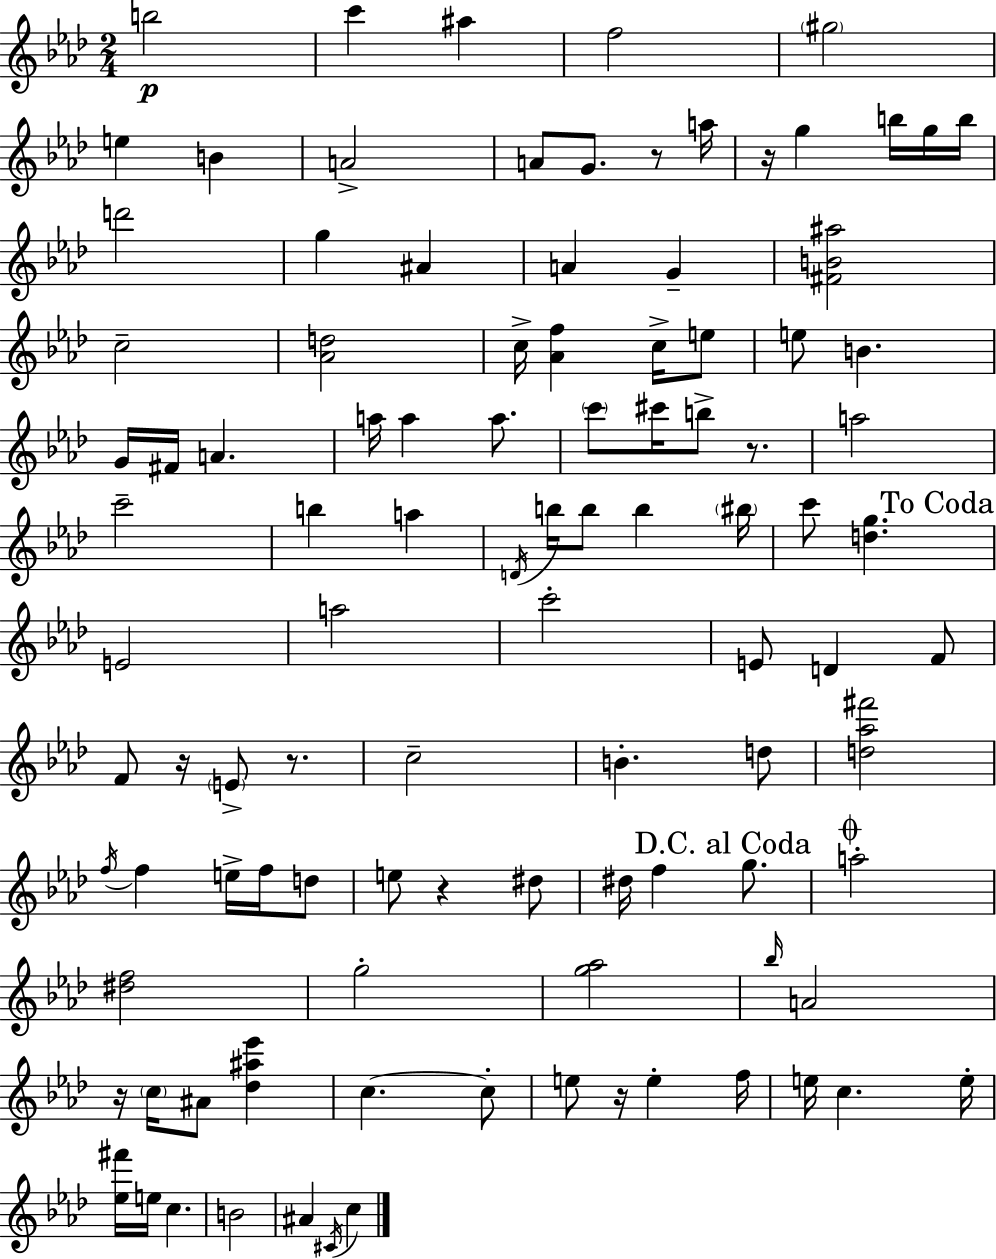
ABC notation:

X:1
T:
M:2/4
L:1/8
K:Ab
!p!=b4 | c'2 ^a2 | f4 | ^g4 |
=e2 =B2 | !accent!=A4 | =A G3/2 z =a/2 | z/2 g2 =b/2 g/2 =b/2 |
=d'4 | g2 ^A2 | =A2 !tenuto!G2 | [^F=B^a]4 |
!tenuto!c4 | [A=d]4 | !accent!c/2 [Af]2 !accent!c/2 =e | =e =B3 |
G/2 ^F/2 =A3 | =a/2 =a2 =a3/2 | c' ^c'/2 !accent!=b z3/2 | =a4 |
!tenuto!c'4 | =b2 =a2 | {/=D/2} =b/2 =b =b2 ^b/2 | c' [=dg]3 "^To Coda"|
=E4 | =a4 | .c'4 | =E =D2 F |
F z/2 !accent!=E z3/2 | !tenuto!c4 | .=B3 =d | [=da^f']4 |
{/f/2} f2 !accent!=e/2 f/2 =d | =e z2 ^d | ^d/2 f2 g3/2 "^D.C. al Coda"| !coda!.=a4 |
[^df]4 | .g4 | [ga]4 | {b/2} =A4 |
z/2 c/2 ^A [d^ae']2 | c3- .c | =e z/2 .=e2 f/2 | =e/2 c3 .=e/2 |
[e^f']/2 =e/2 c3 | =B4 | ^A2 {/^C/2} =c2 |]